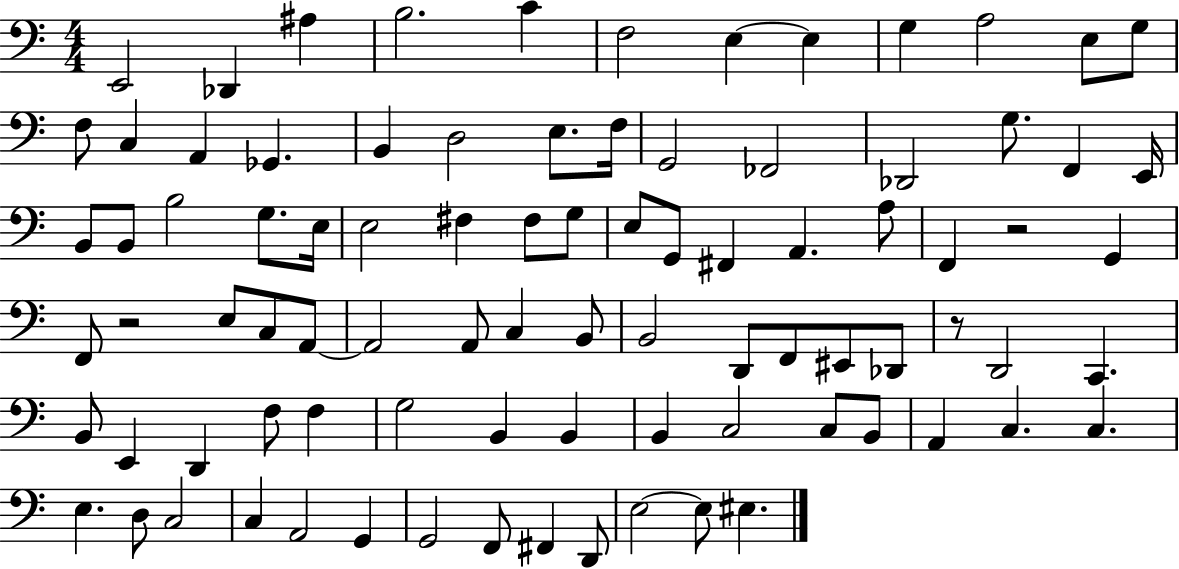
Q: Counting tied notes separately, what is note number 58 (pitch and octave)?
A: B2